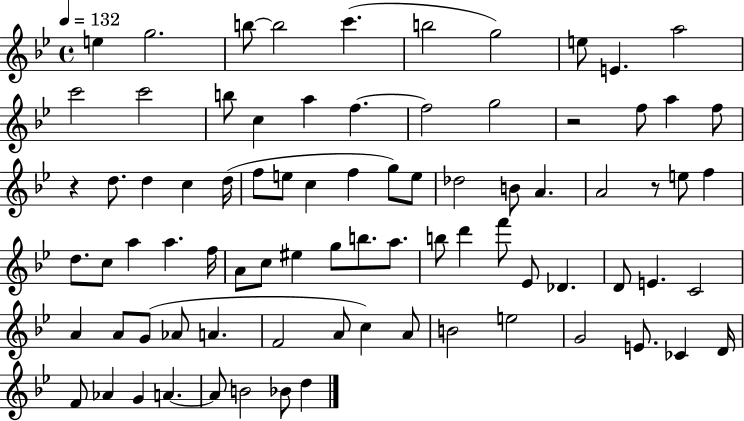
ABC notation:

X:1
T:
M:C
L:1/8
Q:1/4=132
K:Bb
=e2 g6 | =b- =b4 (c'3 | =b4 g4) | =e =E3 a4 |
c'4 c'4 | =b c2 a2 f3- | f4 g4 | z4 f a2 f |
z2 d3/2 d2 c2 (d/2 | f =e c2 f2 g) =e | _d4 =B A3 | A4 z =e f2 |
d3/2 c a2 a3 f/2 | A c ^e2 g =b3/2 a3/2 | =b d'2 f' E _D3 | D =E3 C4 |
A2 A (G _A =A3 | F4 A c2) A | =B4 =e4 | G4 =E3/2 _C2 D/2 |
F _A2 G2 =A3- | A =B4 _B d2 |]